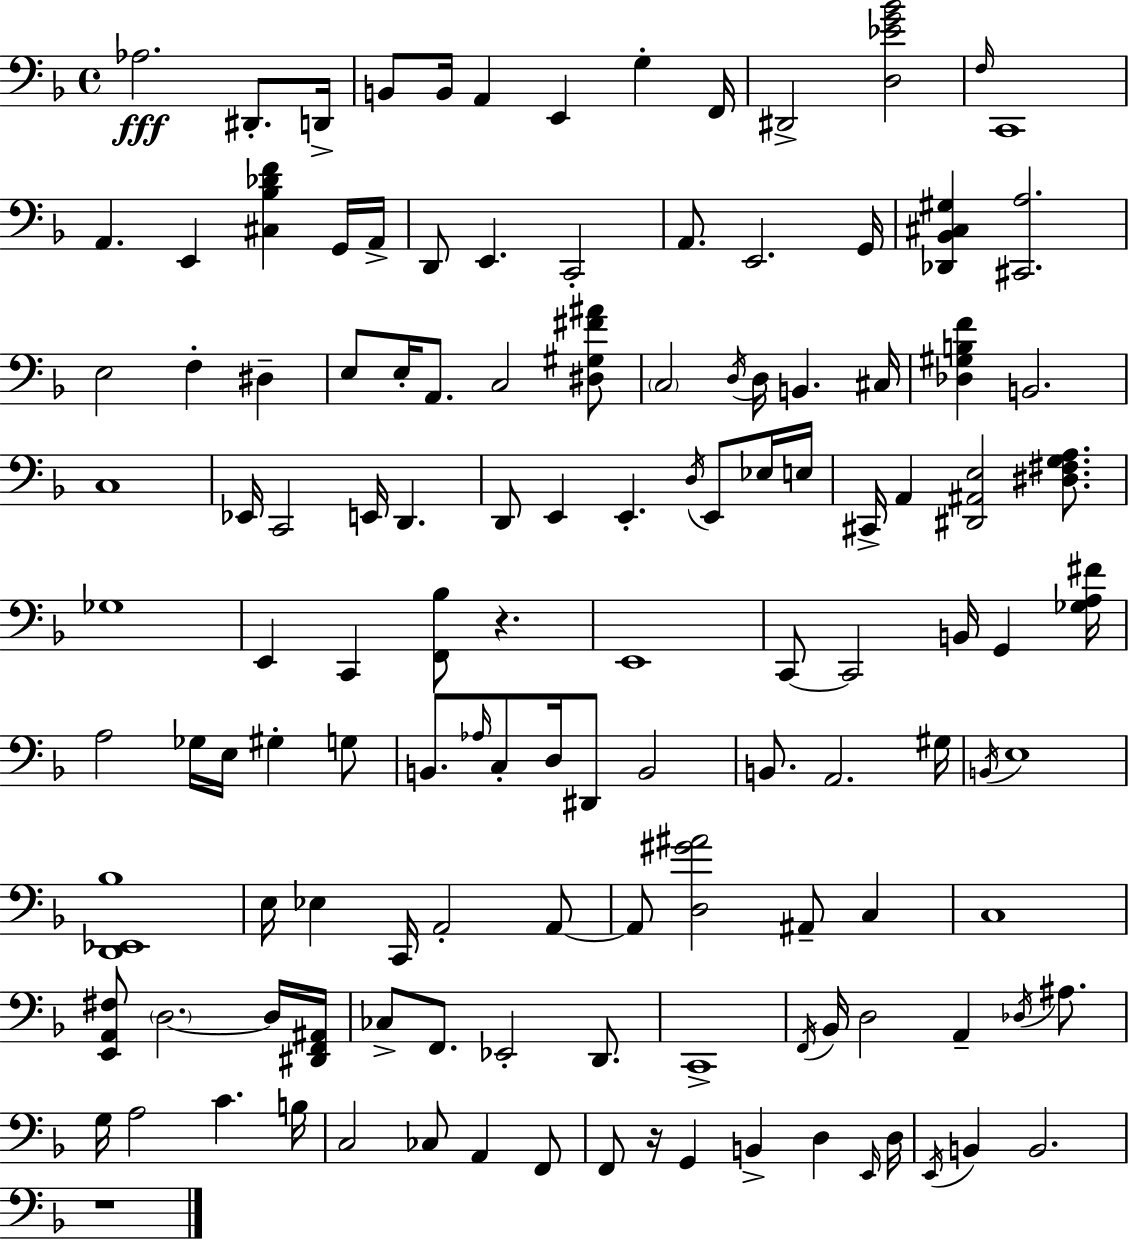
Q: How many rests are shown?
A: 3